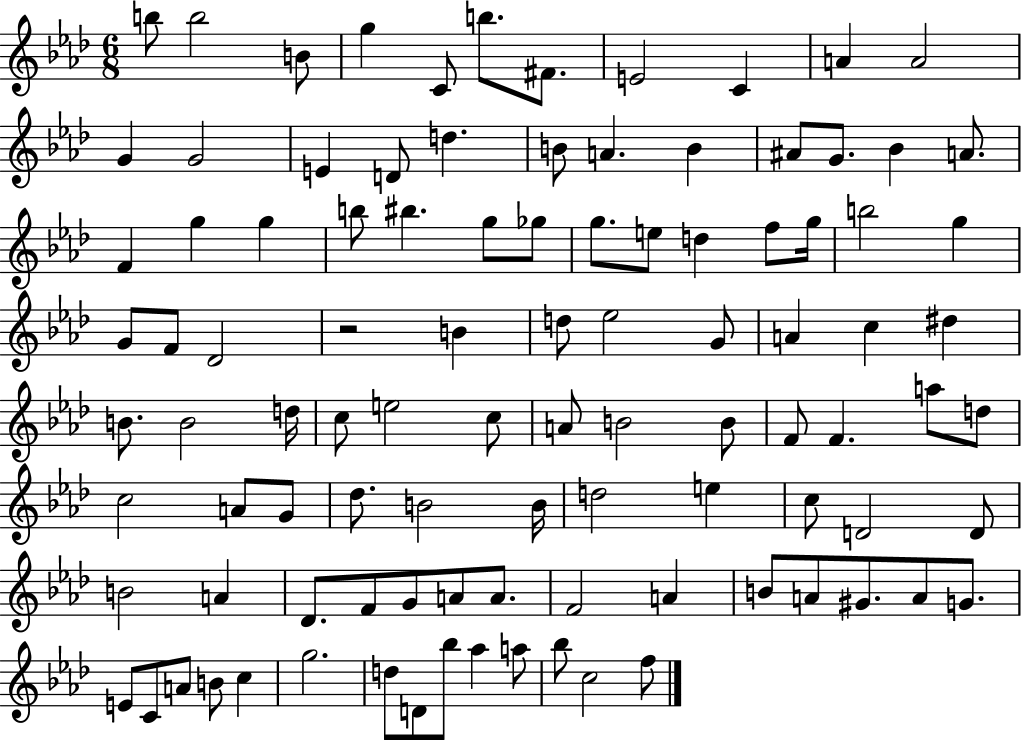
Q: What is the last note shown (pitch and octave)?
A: F5